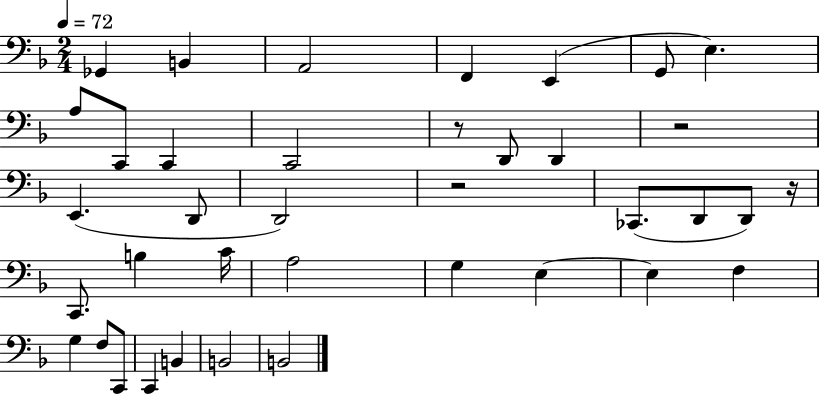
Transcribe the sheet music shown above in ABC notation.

X:1
T:
M:2/4
L:1/8
Q:1/4=72
K:F clef=bass
_G,,2 =B,,2 | A,,4 | F,,2 (E,,2 | G,, E,3) |
A, C,, C,,2 | C,,4 | z D,, D,,2 | z4 |
(E,,3 D,, | D,,4) | z4 | (_C,,3/2 D,, D,,) z/2 |
C,,3/2 =B,2 C/2 | A,4 | G,2 E,2- | E,2 F,2 |
G,2 F, C,, | C,,2 =B,,2 | =B,,4 | =B,,4 |]